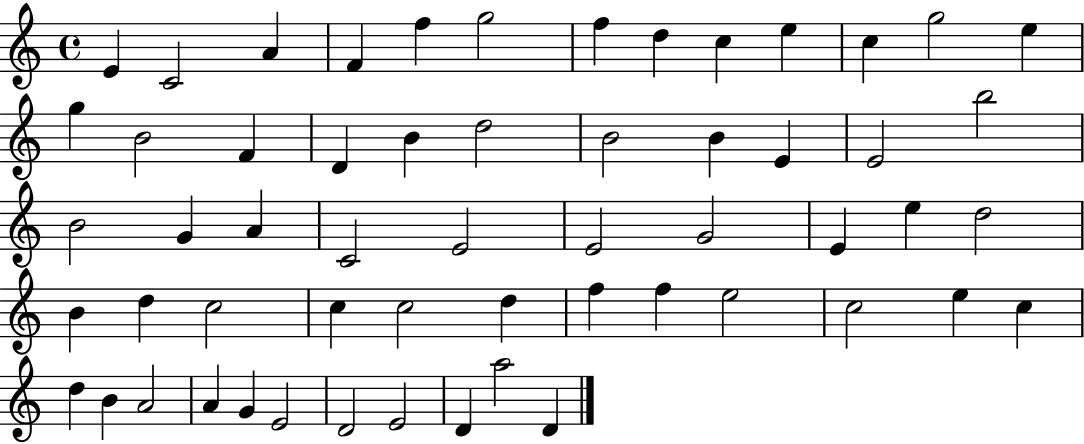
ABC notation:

X:1
T:
M:C
L:1/8
K:C
E2 C4 A2 | F2 f2 g4 | f2 d2 c2 e2 | c2 g4 e2 |
g2 B4 F2 | D2 B2 d4 | B4 B2 E2 | E4 b4 |
B4 G2 A2 | C4 E4 | E4 G4 | E2 e2 d4 |
B2 d2 c4 | c2 c4 d2 | f2 f2 e4 | c4 e2 c2 |
d2 B2 A4 | A2 G2 E4 | D4 E4 | D2 a4 D2 |]